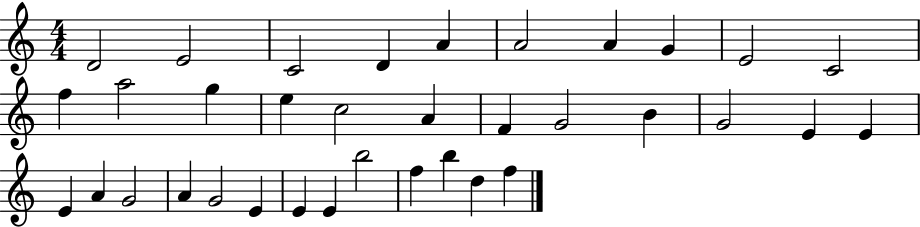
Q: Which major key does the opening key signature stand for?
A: C major